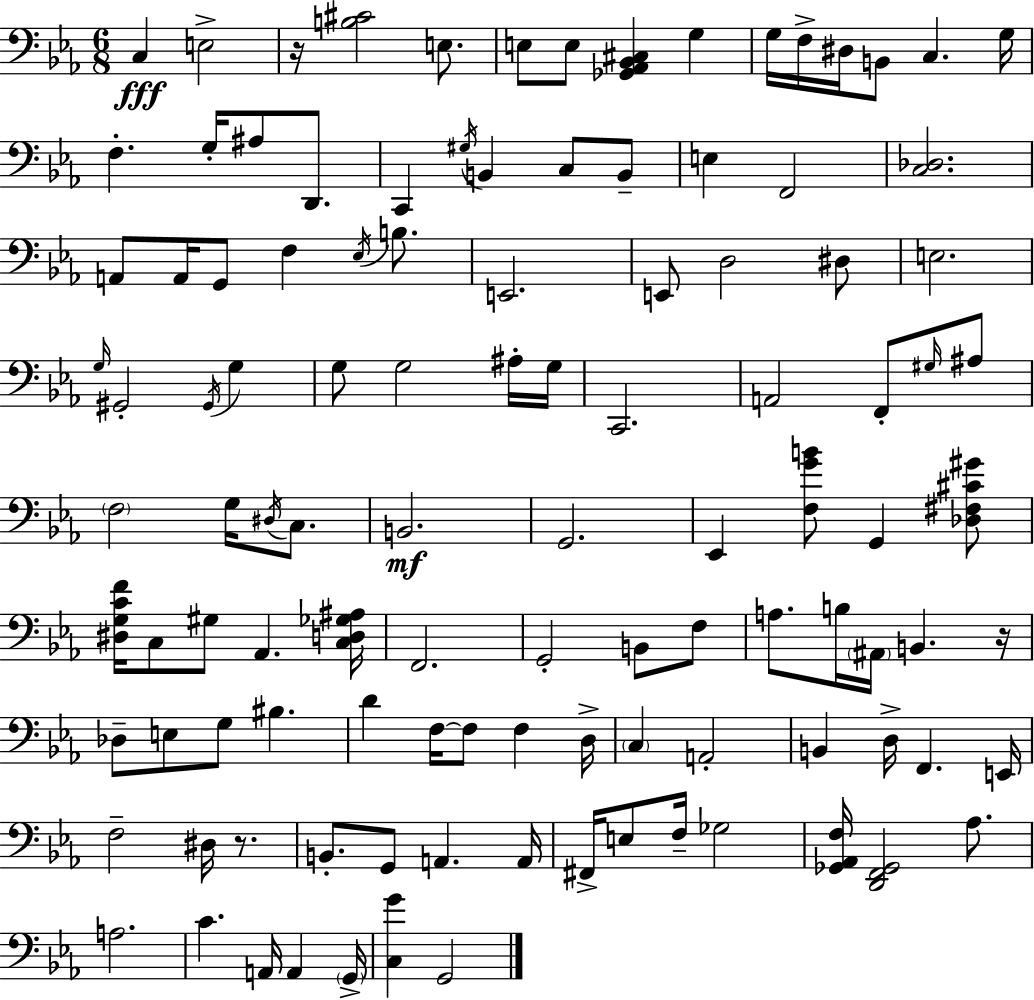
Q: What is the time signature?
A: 6/8